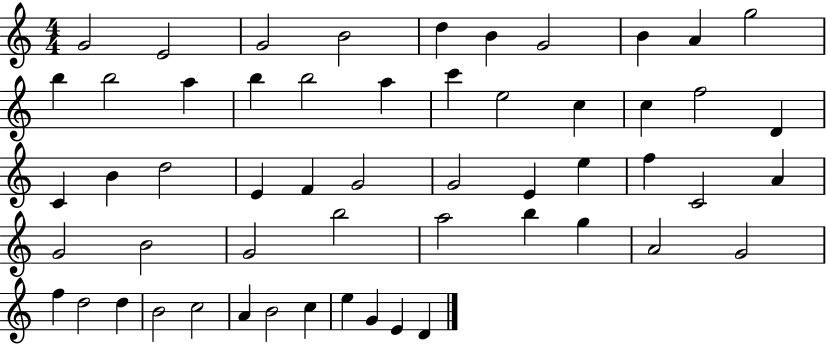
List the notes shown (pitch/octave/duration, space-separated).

G4/h E4/h G4/h B4/h D5/q B4/q G4/h B4/q A4/q G5/h B5/q B5/h A5/q B5/q B5/h A5/q C6/q E5/h C5/q C5/q F5/h D4/q C4/q B4/q D5/h E4/q F4/q G4/h G4/h E4/q E5/q F5/q C4/h A4/q G4/h B4/h G4/h B5/h A5/h B5/q G5/q A4/h G4/h F5/q D5/h D5/q B4/h C5/h A4/q B4/h C5/q E5/q G4/q E4/q D4/q